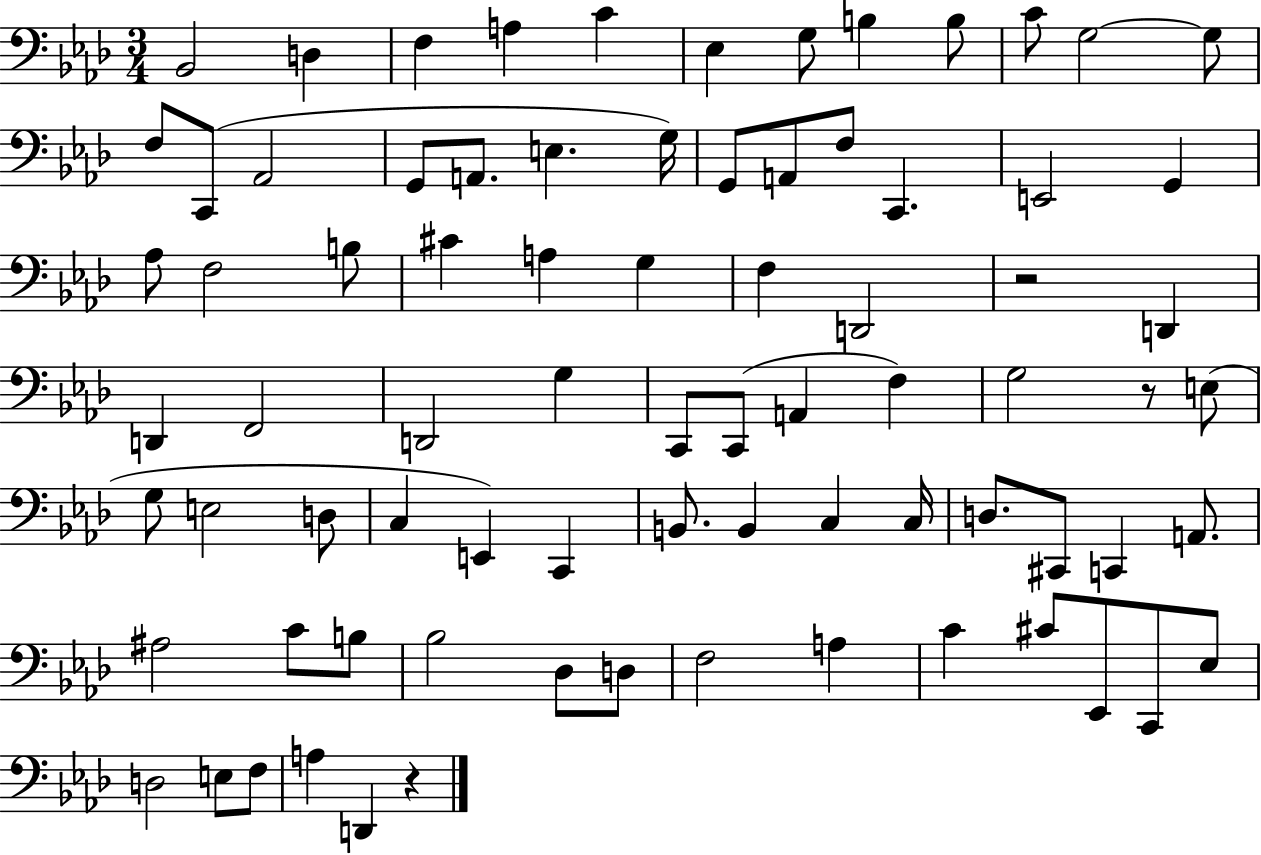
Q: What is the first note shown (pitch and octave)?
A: Bb2